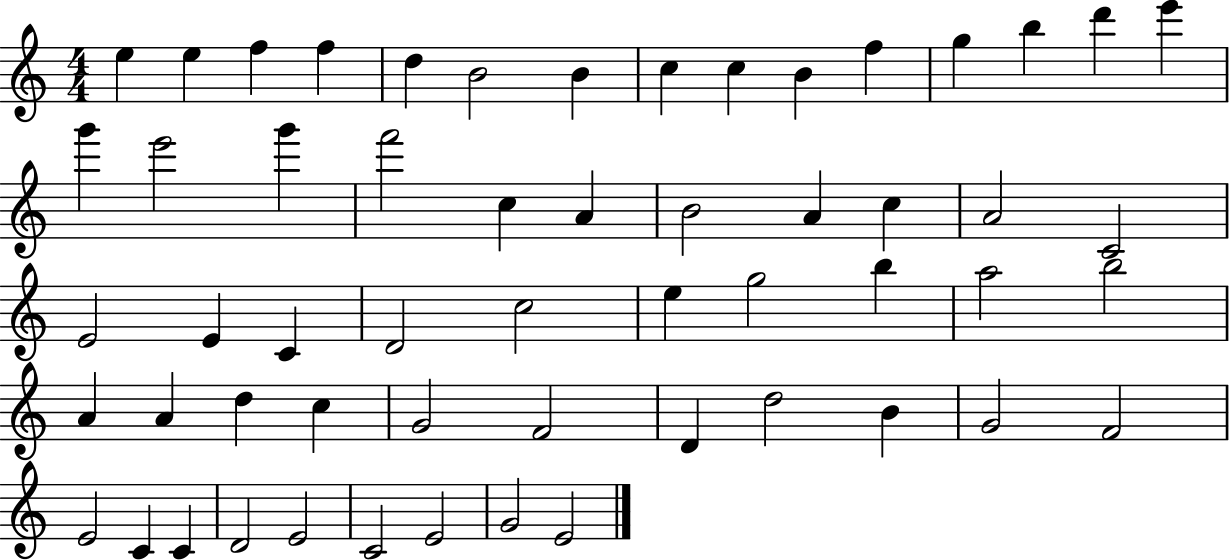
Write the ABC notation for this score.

X:1
T:
M:4/4
L:1/8
K:C
e2 e2 f2 f2 | d2 B4 B2 | c2 c2 B2 f2 | g2 b2 d'2 e'2 |
g'2 e'4 g'2 | f'4 c2 A2 | B4 A2 c2 | A4 C4 |
E4 E2 C2 | D4 c4 | e2 g4 b2 | a4 b4 |
A2 A2 d2 c2 | G4 F4 | D2 d4 B2 | G4 F4 |
E4 C2 C2 | D4 E4 | C4 E4 | G4 E4 |]